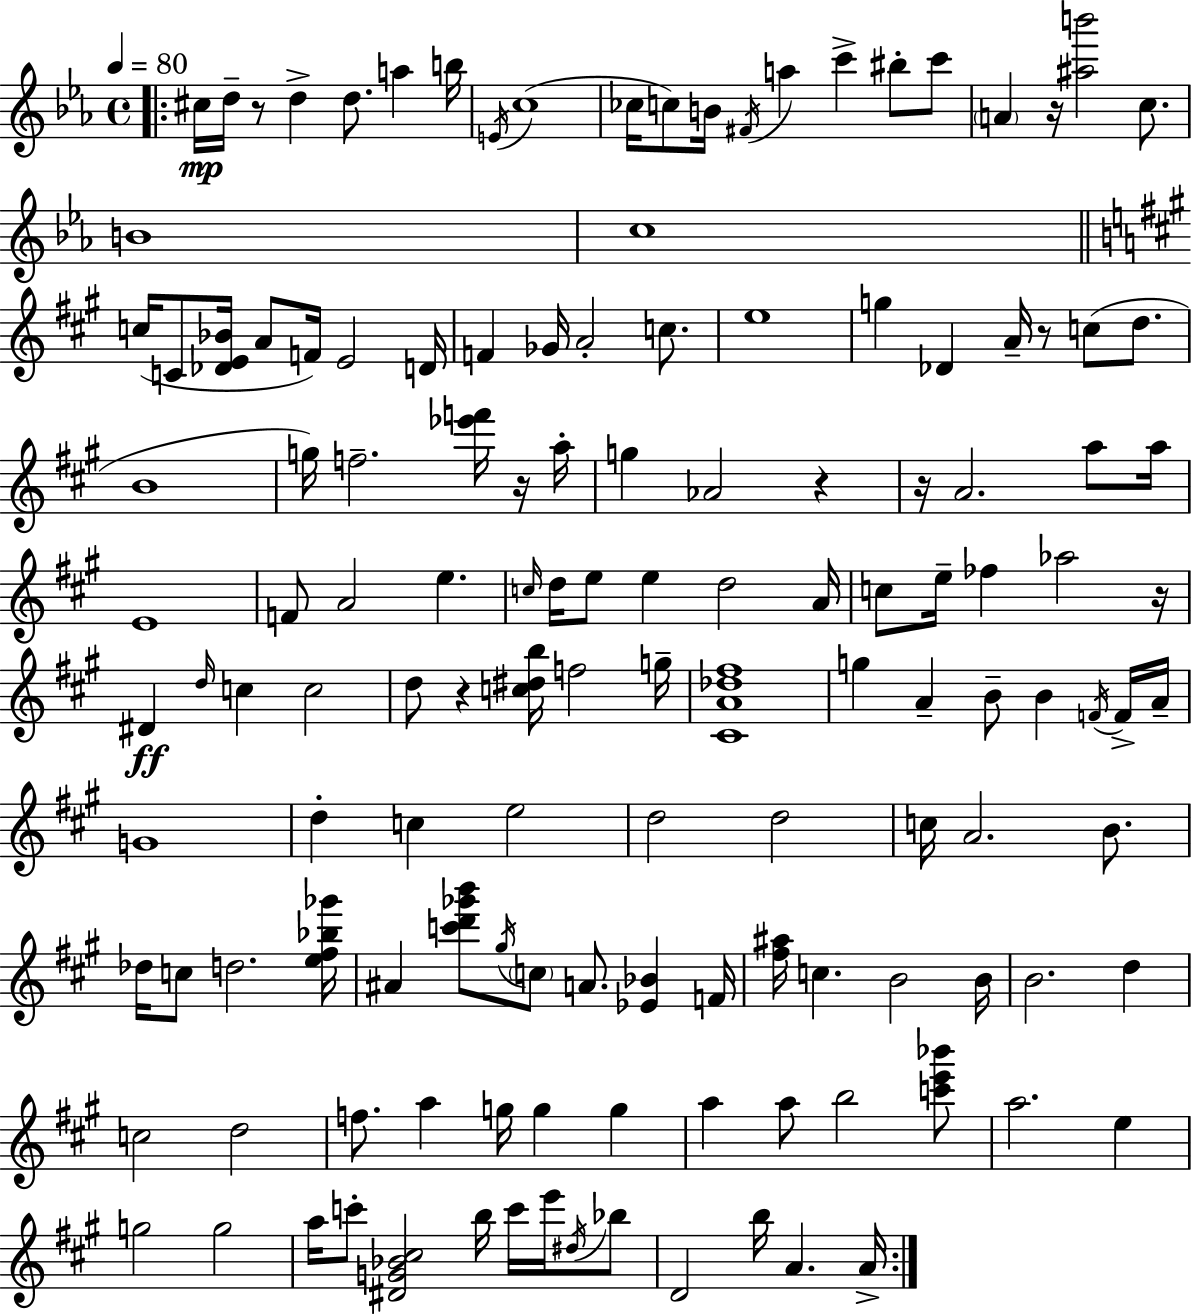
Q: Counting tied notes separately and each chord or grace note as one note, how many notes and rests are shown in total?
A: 139